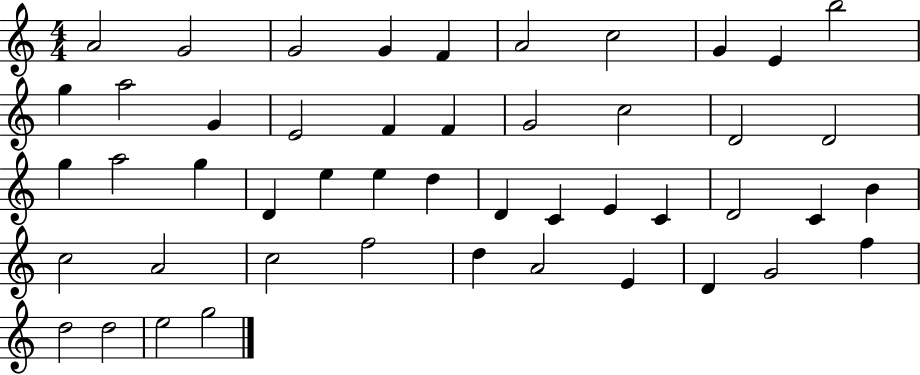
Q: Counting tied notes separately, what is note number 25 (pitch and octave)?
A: E5